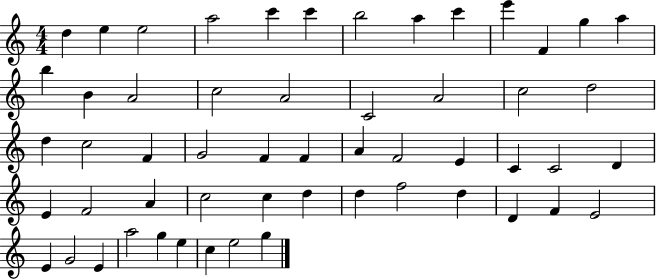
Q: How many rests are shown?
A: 0